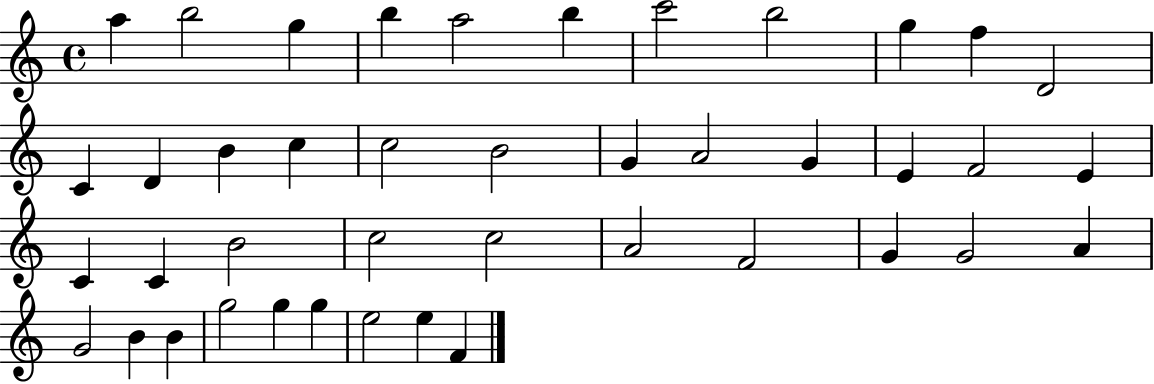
A5/q B5/h G5/q B5/q A5/h B5/q C6/h B5/h G5/q F5/q D4/h C4/q D4/q B4/q C5/q C5/h B4/h G4/q A4/h G4/q E4/q F4/h E4/q C4/q C4/q B4/h C5/h C5/h A4/h F4/h G4/q G4/h A4/q G4/h B4/q B4/q G5/h G5/q G5/q E5/h E5/q F4/q